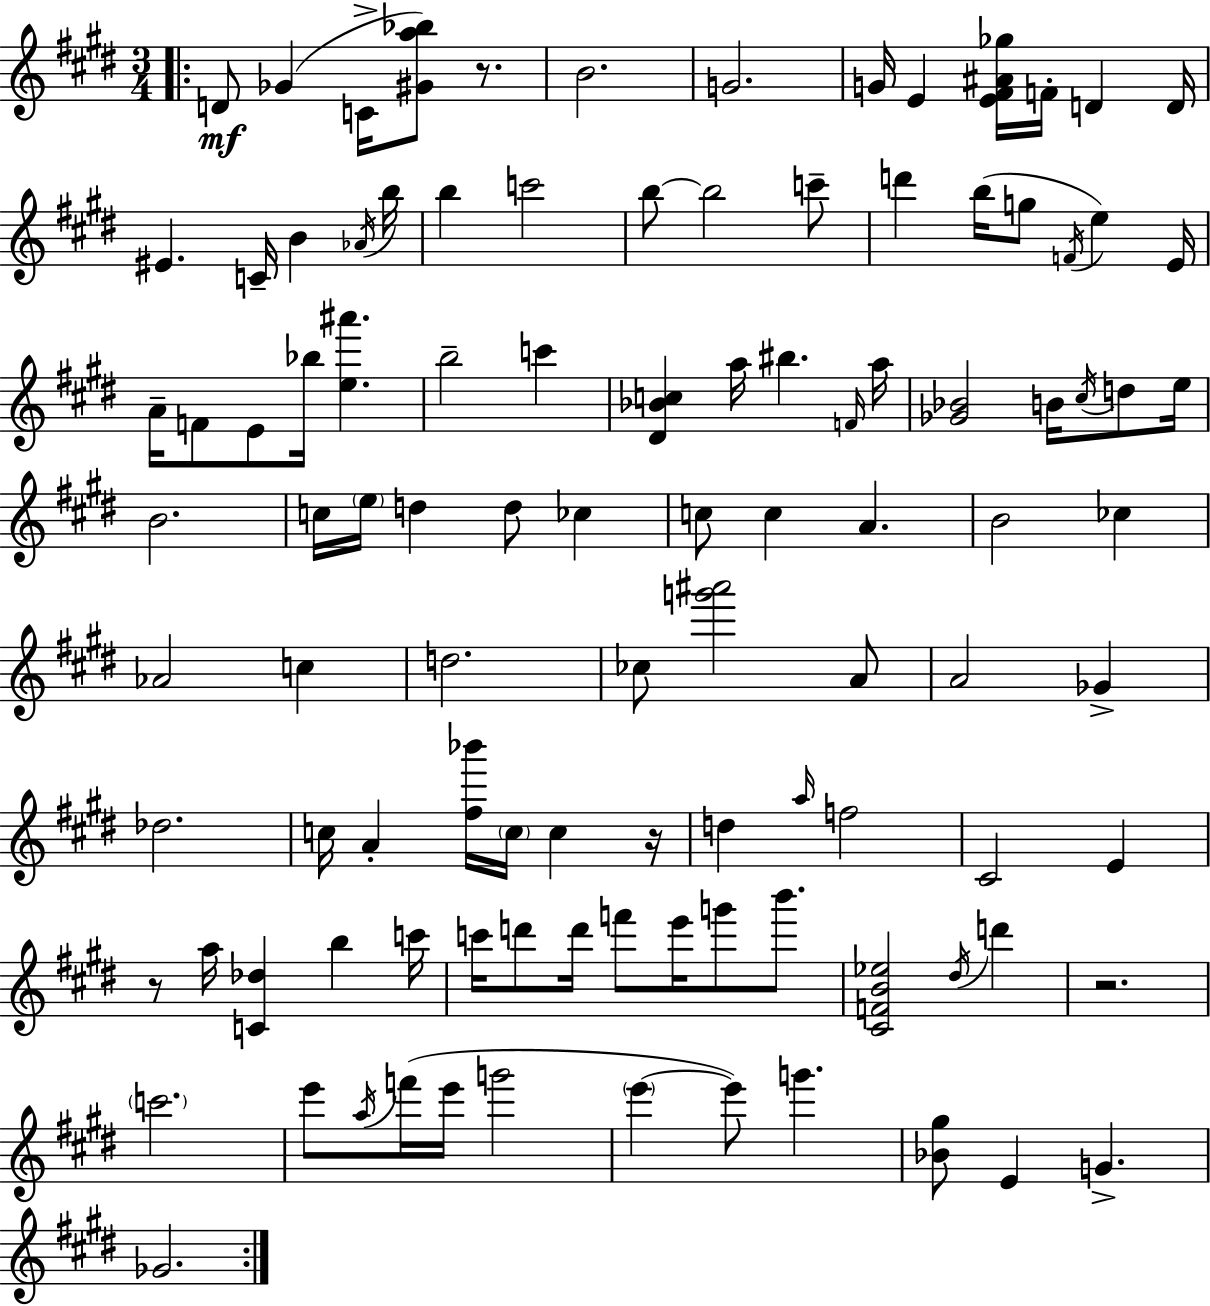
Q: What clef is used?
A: treble